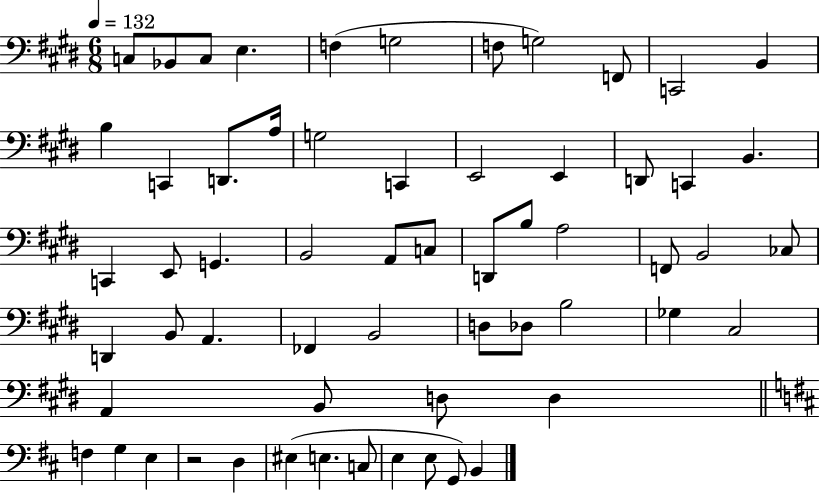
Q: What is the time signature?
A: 6/8